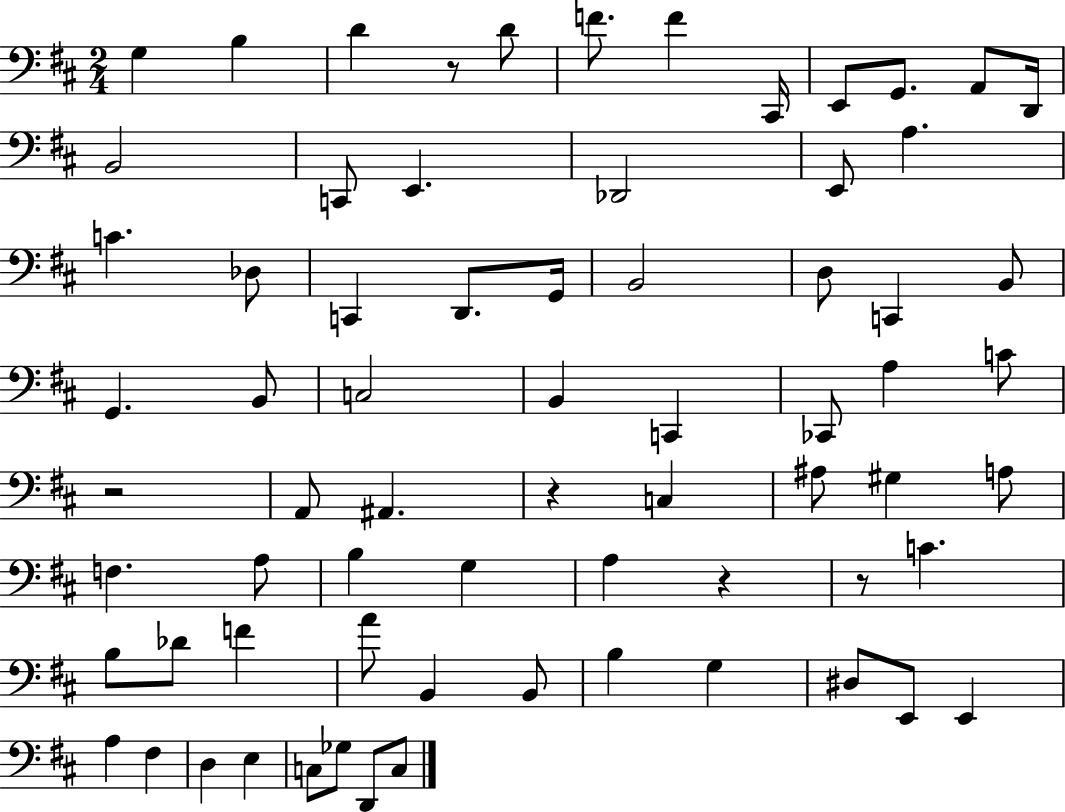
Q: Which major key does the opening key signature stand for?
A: D major